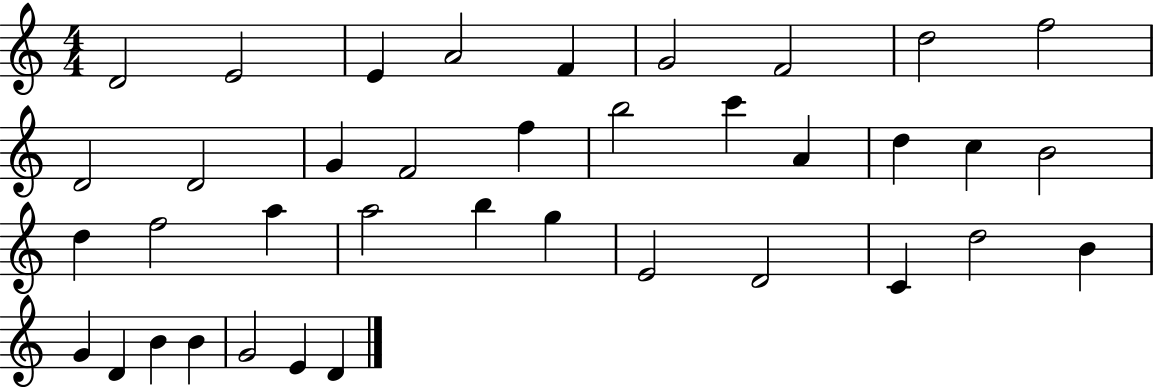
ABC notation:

X:1
T:
M:4/4
L:1/8
K:C
D4 E4 | E2 A4 F2 | G4 F4 | d4 f4 |
D4 D4 | G2 F4 f2 | b4 c'2 A2 | d2 c2 B4 |
d2 f4 a2 | a4 b2 g2 | E4 D4 | C2 d4 B2 |
G2 D2 B2 B2 | G4 E2 D2 |]